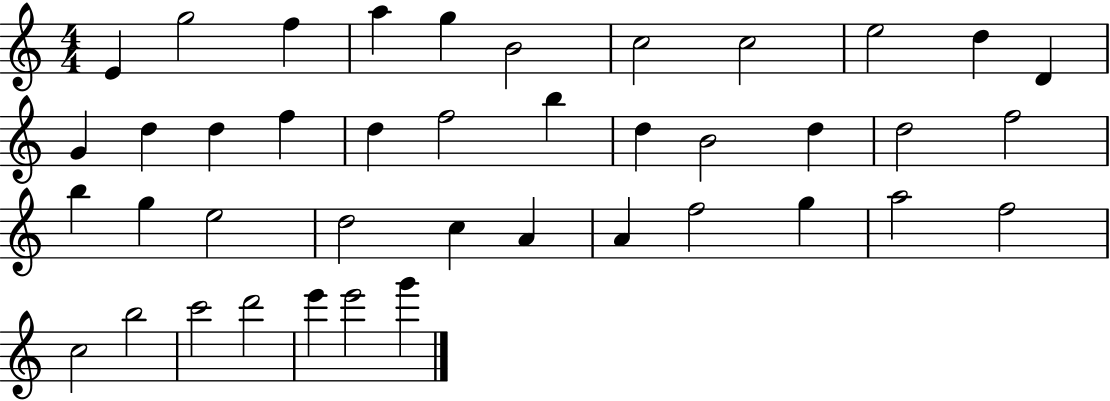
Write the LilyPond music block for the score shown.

{
  \clef treble
  \numericTimeSignature
  \time 4/4
  \key c \major
  e'4 g''2 f''4 | a''4 g''4 b'2 | c''2 c''2 | e''2 d''4 d'4 | \break g'4 d''4 d''4 f''4 | d''4 f''2 b''4 | d''4 b'2 d''4 | d''2 f''2 | \break b''4 g''4 e''2 | d''2 c''4 a'4 | a'4 f''2 g''4 | a''2 f''2 | \break c''2 b''2 | c'''2 d'''2 | e'''4 e'''2 g'''4 | \bar "|."
}